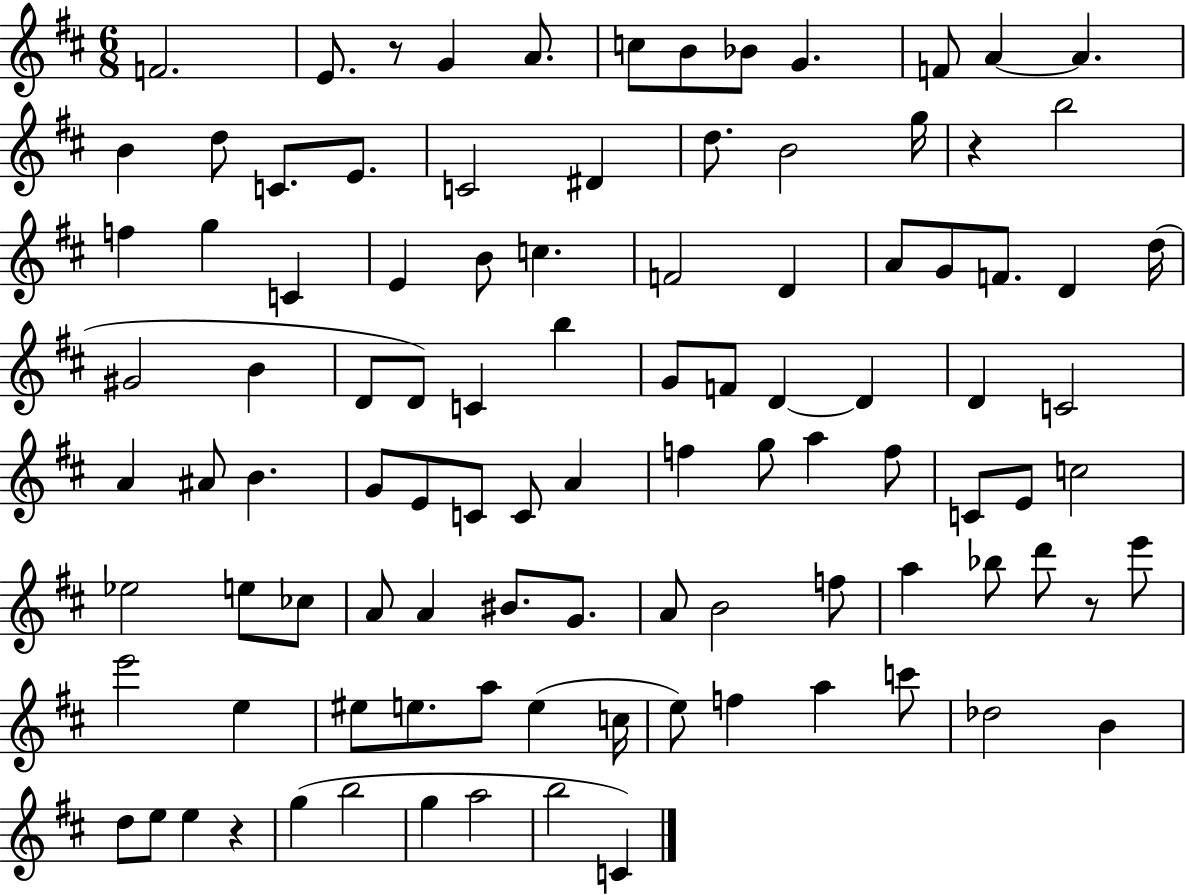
{
  \clef treble
  \numericTimeSignature
  \time 6/8
  \key d \major
  f'2. | e'8. r8 g'4 a'8. | c''8 b'8 bes'8 g'4. | f'8 a'4~ a'4. | \break b'4 d''8 c'8. e'8. | c'2 dis'4 | d''8. b'2 g''16 | r4 b''2 | \break f''4 g''4 c'4 | e'4 b'8 c''4. | f'2 d'4 | a'8 g'8 f'8. d'4 d''16( | \break gis'2 b'4 | d'8 d'8) c'4 b''4 | g'8 f'8 d'4~ d'4 | d'4 c'2 | \break a'4 ais'8 b'4. | g'8 e'8 c'8 c'8 a'4 | f''4 g''8 a''4 f''8 | c'8 e'8 c''2 | \break ees''2 e''8 ces''8 | a'8 a'4 bis'8. g'8. | a'8 b'2 f''8 | a''4 bes''8 d'''8 r8 e'''8 | \break e'''2 e''4 | eis''8 e''8. a''8 e''4( c''16 | e''8) f''4 a''4 c'''8 | des''2 b'4 | \break d''8 e''8 e''4 r4 | g''4( b''2 | g''4 a''2 | b''2 c'4) | \break \bar "|."
}